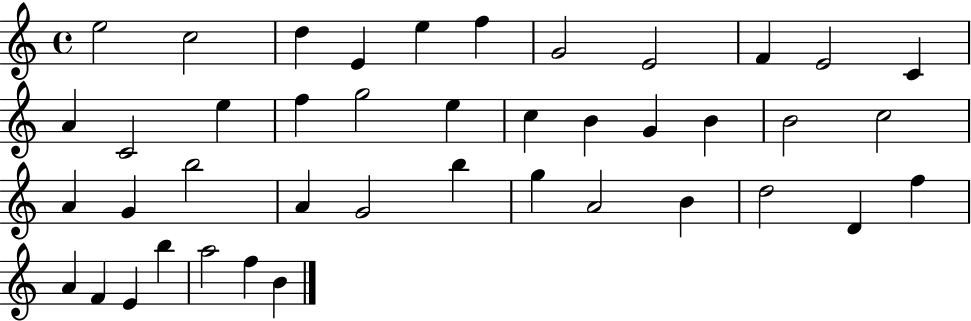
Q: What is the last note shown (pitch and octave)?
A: B4